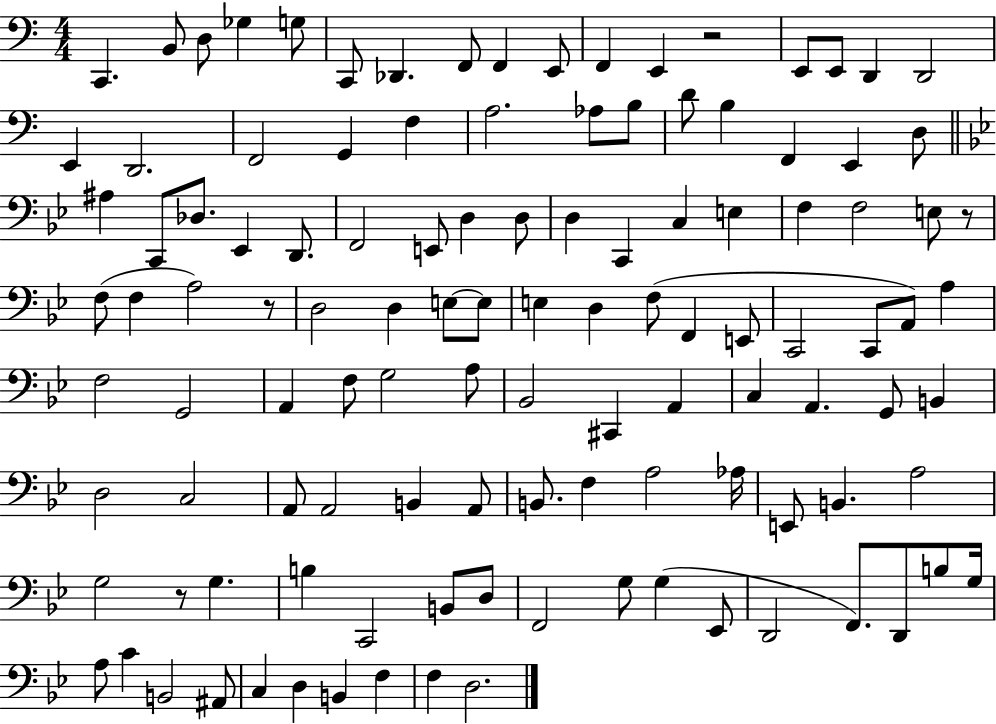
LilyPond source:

{
  \clef bass
  \numericTimeSignature
  \time 4/4
  \key c \major
  c,4. b,8 d8 ges4 g8 | c,8 des,4. f,8 f,4 e,8 | f,4 e,4 r2 | e,8 e,8 d,4 d,2 | \break e,4 d,2. | f,2 g,4 f4 | a2. aes8 b8 | d'8 b4 f,4 e,4 d8 | \break \bar "||" \break \key bes \major ais4 c,8 des8. ees,4 d,8. | f,2 e,8 d4 d8 | d4 c,4 c4 e4 | f4 f2 e8 r8 | \break f8( f4 a2) r8 | d2 d4 e8~ e8 | e4 d4 f8( f,4 e,8 | c,2 c,8 a,8) a4 | \break f2 g,2 | a,4 f8 g2 a8 | bes,2 cis,4 a,4 | c4 a,4. g,8 b,4 | \break d2 c2 | a,8 a,2 b,4 a,8 | b,8. f4 a2 aes16 | e,8 b,4. a2 | \break g2 r8 g4. | b4 c,2 b,8 d8 | f,2 g8 g4( ees,8 | d,2 f,8.) d,8 b8 g16 | \break a8 c'4 b,2 ais,8 | c4 d4 b,4 f4 | f4 d2. | \bar "|."
}